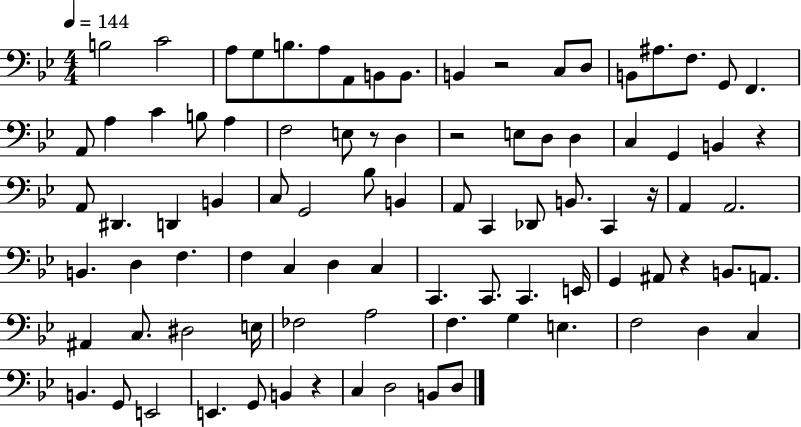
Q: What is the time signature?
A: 4/4